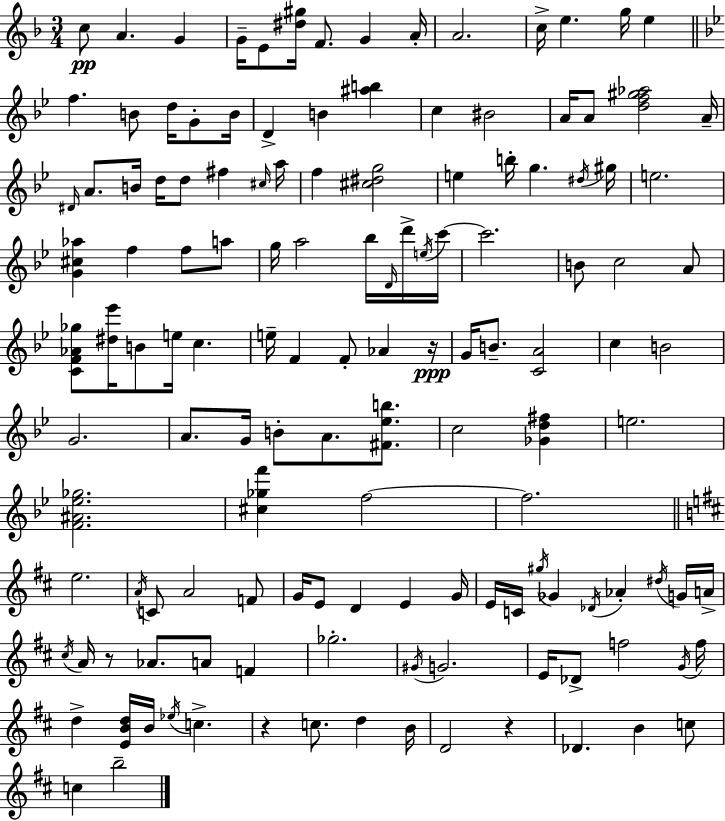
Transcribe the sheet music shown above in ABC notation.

X:1
T:
M:3/4
L:1/8
K:Dm
!pp!c A3 G2 | !tenuto!G/2 E [^d^g]/2 F3/2 =G2 .A/2 | A6 | !accent!c/2 e3 g/2 e2 ||
K:Bb
f3 =B d/2 .G =B/2 | !accent!D2 =B2 [^a=b]2 | c2 ^B4 | A/2 A [df^g_a]4 !tenuto!=A/2 |
{^D/2} A3/2 =B/2 =d/2 =d ^f2 {^c/2} a/2 | f2 [^c^dg]4 | =e2 .=b/2 g3 {/^d/2} ^g/2 | =e6 |
[G^c_a]2 f2 f =a | g/2 a4 b/2 {D/2} !accent!d'/2 {/=e/2} c'/2- | c'6 | =B c4 A |
[CF_A_g] [^de']/2 =B =e/2 c3 | !tenuto!=e/2 F2 .F _A2 !ppp!z/2 | G/2 !tenuto!=B3/2 [CA]4 | c2 =B4 |
G6 | A3/2 G/2 .=B A3/2 [^Fe=b]3/2 | c4 [_Gd^f]2 | =e6 |
[F^Ae_g]6 | [^c_gf']2 f4- | f6 ||
K:Bm
e6 | {/A/2} =C A4 =F | G/2 E D2 E2 G/2 | E/2 =C/2 {/^g/2} _G2 {/_D/2} ._A2 {/^d/2} =G/2 !accent!=A/2 |
{/c/2} A/2 z _A3/2 =A =F2 | ._g6 | {/^G/2} =G6 | E/2 !accent!_D =f4 {/G/2} =f/2 |
!accent!d2 [EBd]/2 B/2 {/_e/2} !accent!=c3 | z2 =c3/2 d2 B/2 | D4 z2 | _D3 B2 =c |
=c2 !tenuto!b4 |]